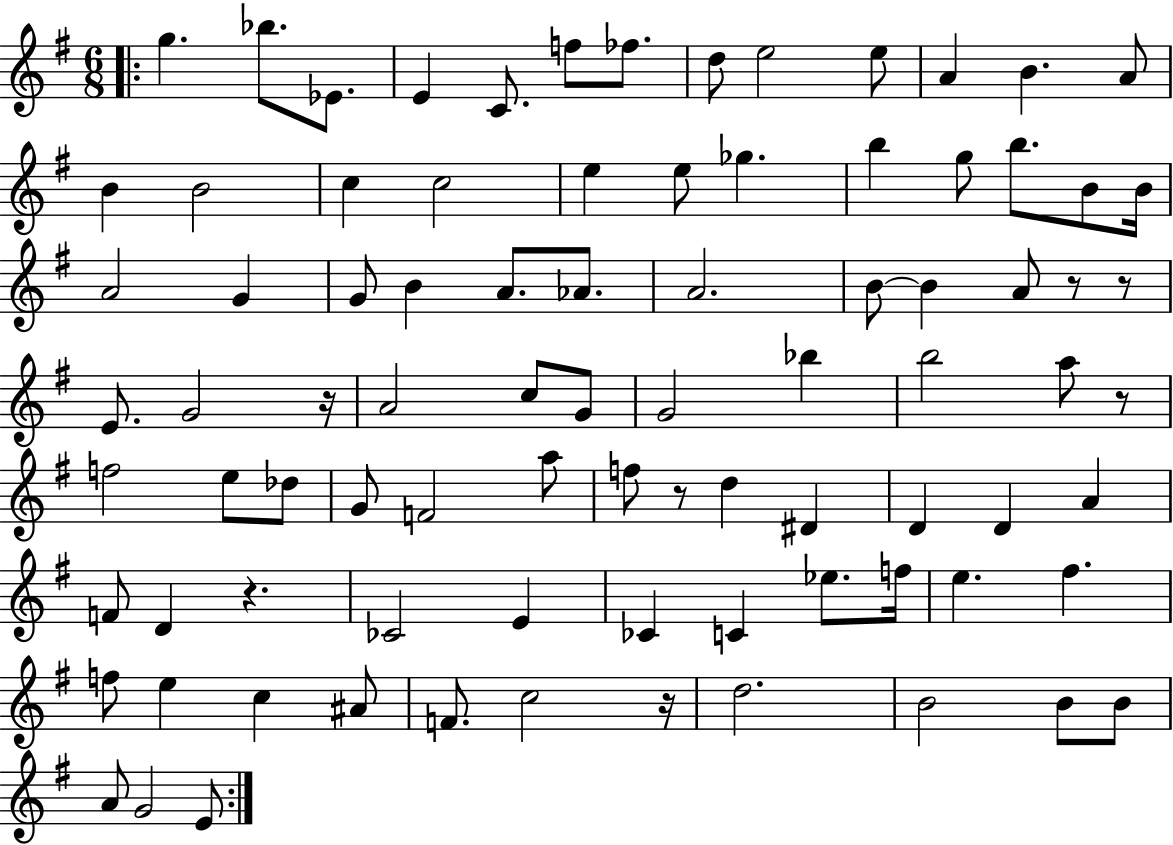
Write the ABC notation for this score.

X:1
T:
M:6/8
L:1/8
K:G
|: g3 _b3/2 _E3/2 | E2 C3/2 =f _f3/2 | d e4 e | A2 B3 A |
B2 B4 | c2 c4 | e2 e _g3 | b2 g b3/2 B B/2 |
A4 G2 | G B2 A3/2 _A3/2 | A6 | B- B2 A z z |
E3/2 G4 z/2 | A4 c G | G4 _b2 | b4 a z |
=f4 e _d | G =F4 a | =f z d2 ^D2 | D2 D2 A2 |
=F D2 z3 | _C4 E2 | _C2 =C2 _e3/2 =f/2 | e3 f3 |
=f e2 c2 ^A | =F3/2 c4 z/2 | d6 | B4 B B |
A G4 E :|